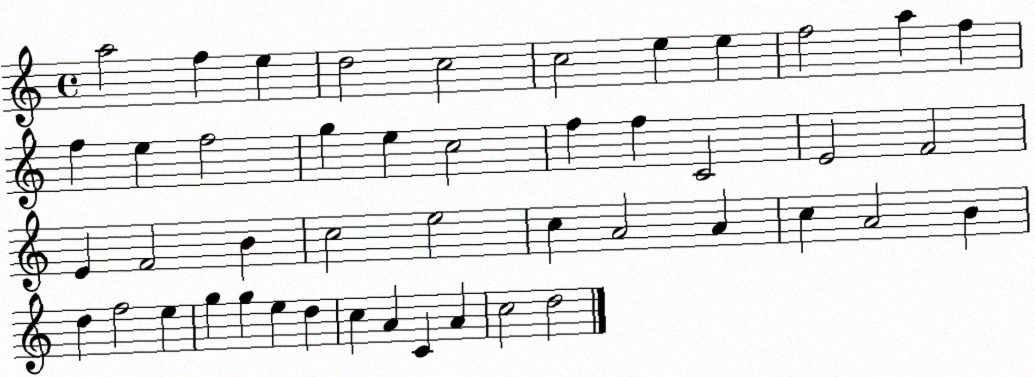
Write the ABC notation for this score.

X:1
T:
M:C
L:1/8
K:C
a4 f2 e2 | d4 c4 | c4 e2 e2 | f4 a2 f2 |
f2 e2 f4 | g2 e2 c4 | f2 f2 C4 | E4 F4 |
E2 F4 B2 | c4 e4 | c2 A4 A2 | c2 A4 B2 |
d2 f4 e2 | g2 g2 e2 d2 | c2 A2 C2 A2 | c4 d4 |]